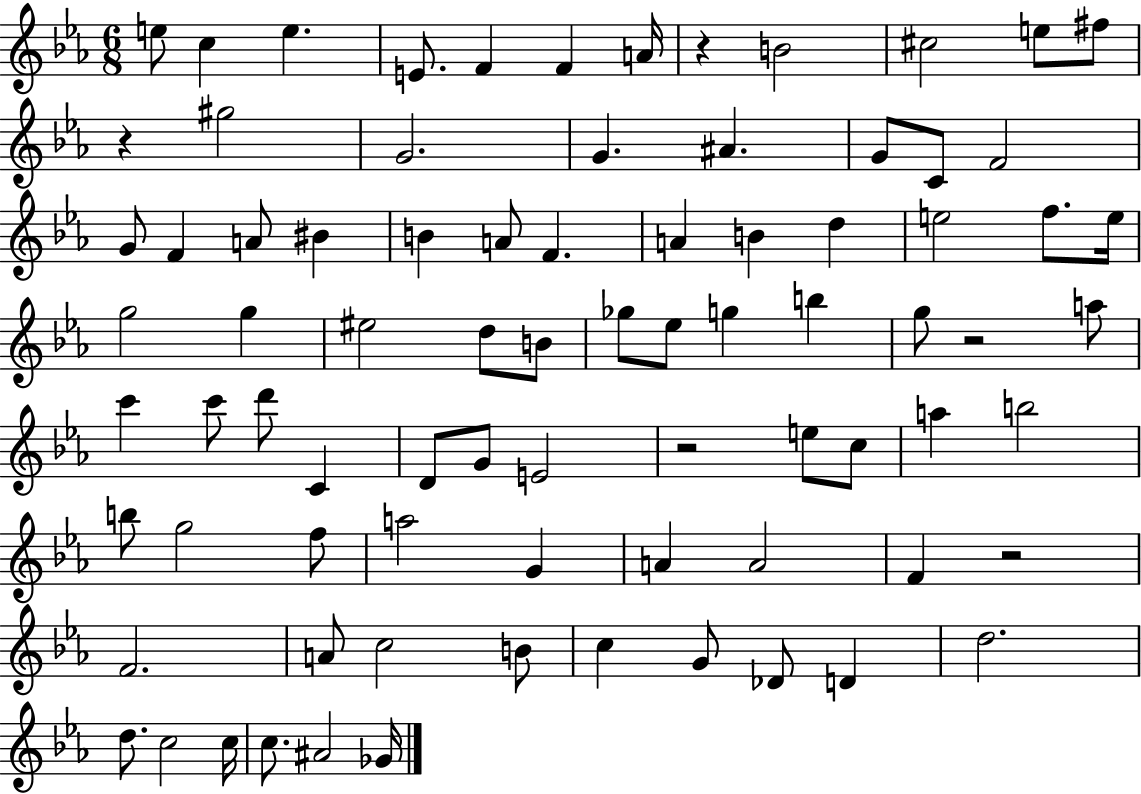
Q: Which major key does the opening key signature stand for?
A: Eb major